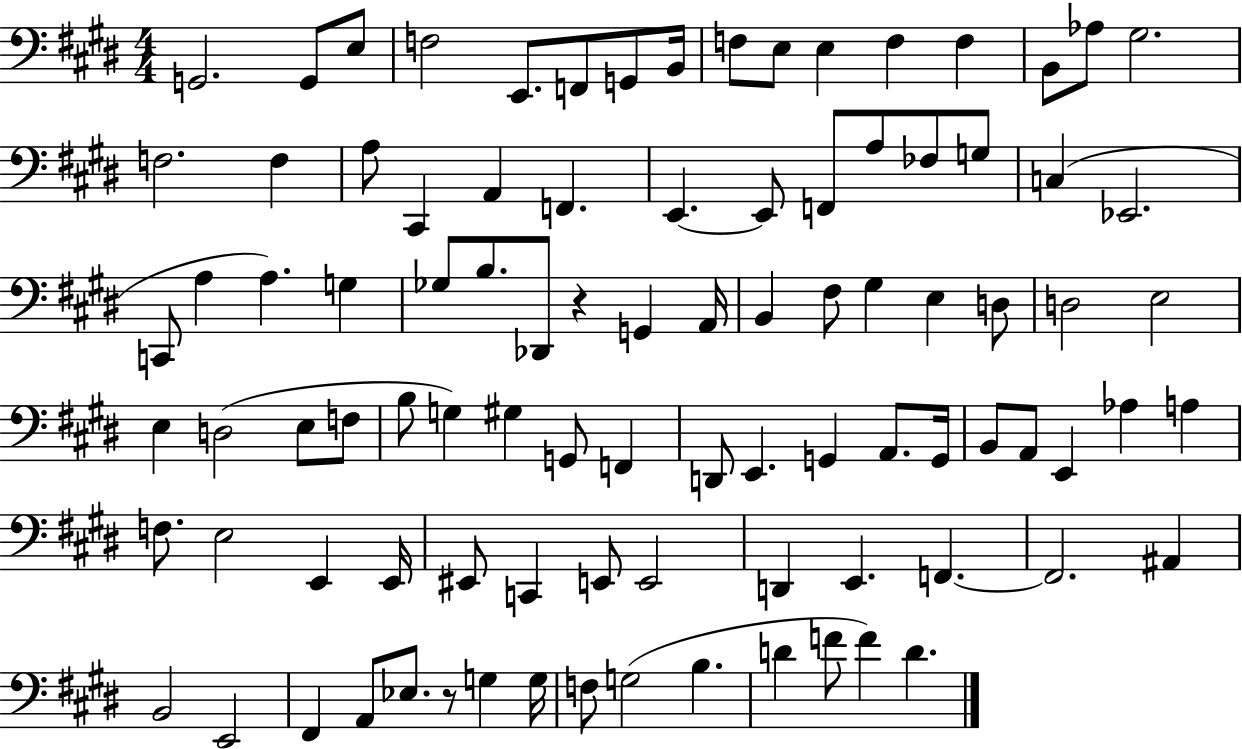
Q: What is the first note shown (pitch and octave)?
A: G2